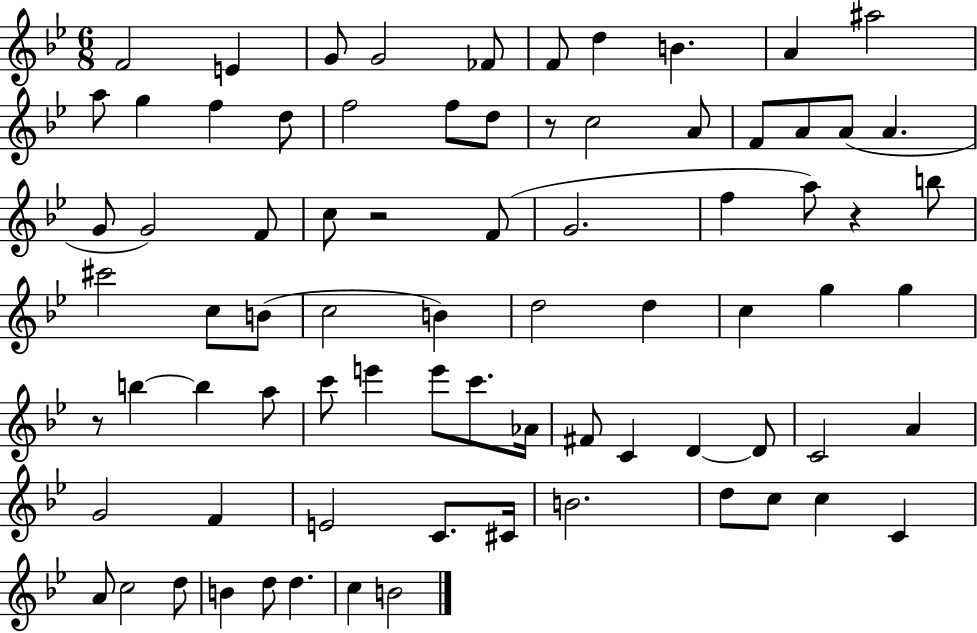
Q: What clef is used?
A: treble